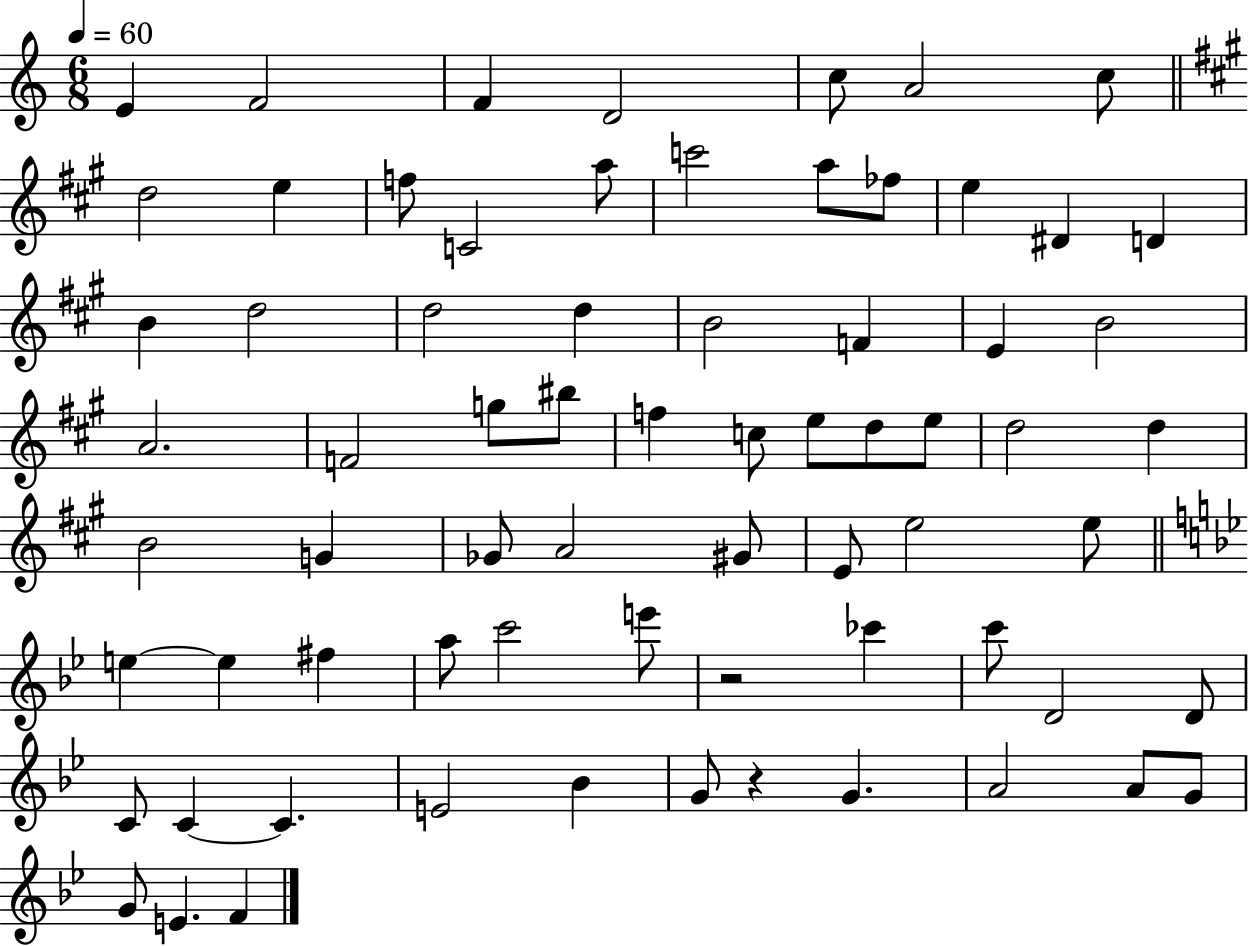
E4/q F4/h F4/q D4/h C5/e A4/h C5/e D5/h E5/q F5/e C4/h A5/e C6/h A5/e Fb5/e E5/q D#4/q D4/q B4/q D5/h D5/h D5/q B4/h F4/q E4/q B4/h A4/h. F4/h G5/e B#5/e F5/q C5/e E5/e D5/e E5/e D5/h D5/q B4/h G4/q Gb4/e A4/h G#4/e E4/e E5/h E5/e E5/q E5/q F#5/q A5/e C6/h E6/e R/h Cb6/q C6/e D4/h D4/e C4/e C4/q C4/q. E4/h Bb4/q G4/e R/q G4/q. A4/h A4/e G4/e G4/e E4/q. F4/q